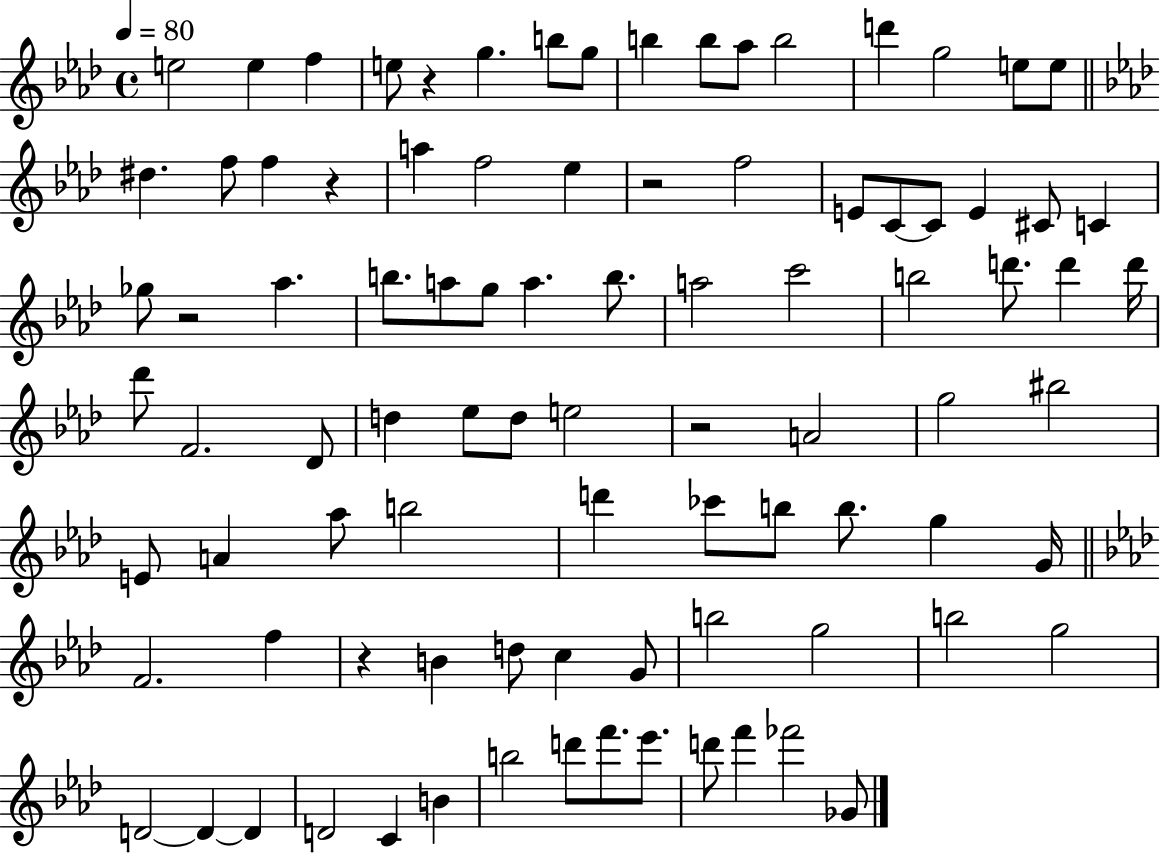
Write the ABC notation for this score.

X:1
T:
M:C
L:1/8
Q:1/4=80
K:Ab
=e4 =e2 f2 | =e z2 g3 =b g | =b2 =b a =b4 | =d'2 g4 =e =e ||
K:Ab
^d3 f f2 z2 | =a2 f4 e2 | z4 f4 | =E C- C =E2 ^C =C2 |
_g z4 a3 | =b3/2 =a g =a3 =b3/2 | =a4 c'4 | =b4 =d'3/2 =d'2 =d'/2 |
d' F6 D | =d2 e =d =e4 | z4 =A4 | g4 ^b4 |
=E =A2 _a =b4 | =d'2 _c' =b =b3/2 g2 G/2 ||
K:Fm
F6 f2 | z2 =B2 =d c2 G | =b4 g4 | =b4 g4 |
=D4- =D2- =D2 | =D4 C2 =B2 | =b4 =d' f'3/2 e'3/2 | =d' f'2 _f'4 _G |]